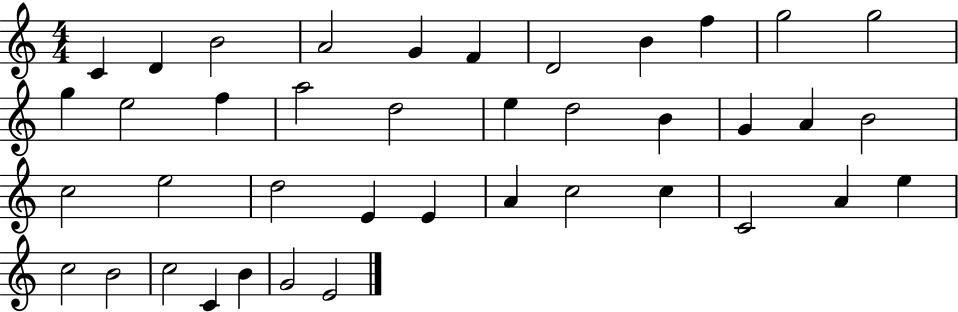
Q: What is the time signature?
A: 4/4